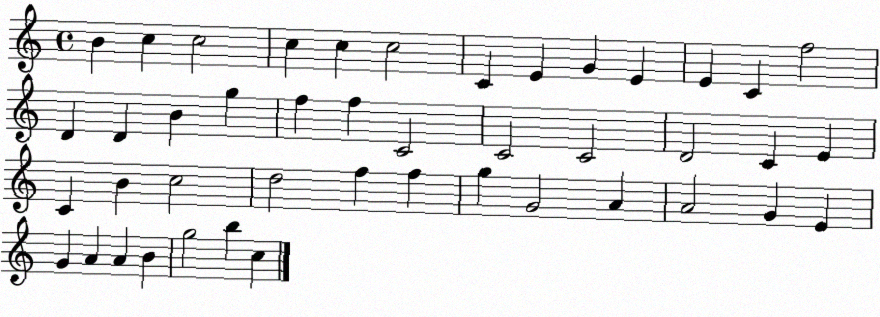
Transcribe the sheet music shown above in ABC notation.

X:1
T:
M:C
L:1/8
K:C
B2 c2 c4 | c2 c2 c4 | C2 E2 G2 E2 | E2 C2 f4 |
D2 D2 B2 g2 | f2 f2 C4 | C4 C4 | D4 C2 E2 |
C2 B2 c4 | d4 f2 f2 | g2 G4 A2 | A4 G2 E2 |
G2 A2 A2 B2 | g4 b2 c2 |]